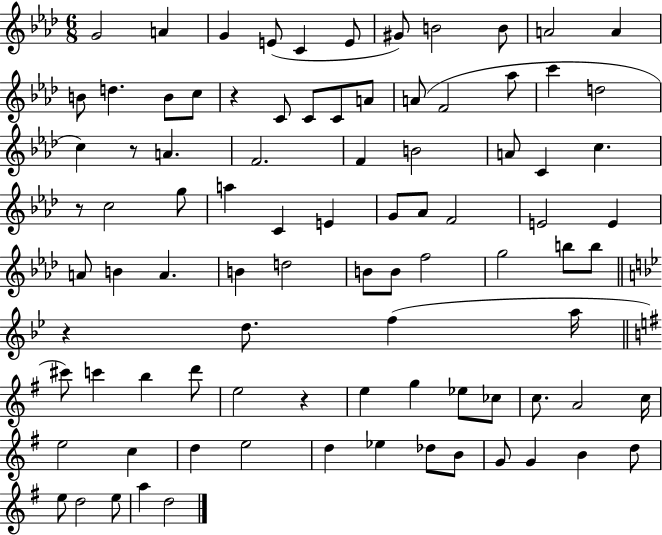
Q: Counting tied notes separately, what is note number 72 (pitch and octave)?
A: E5